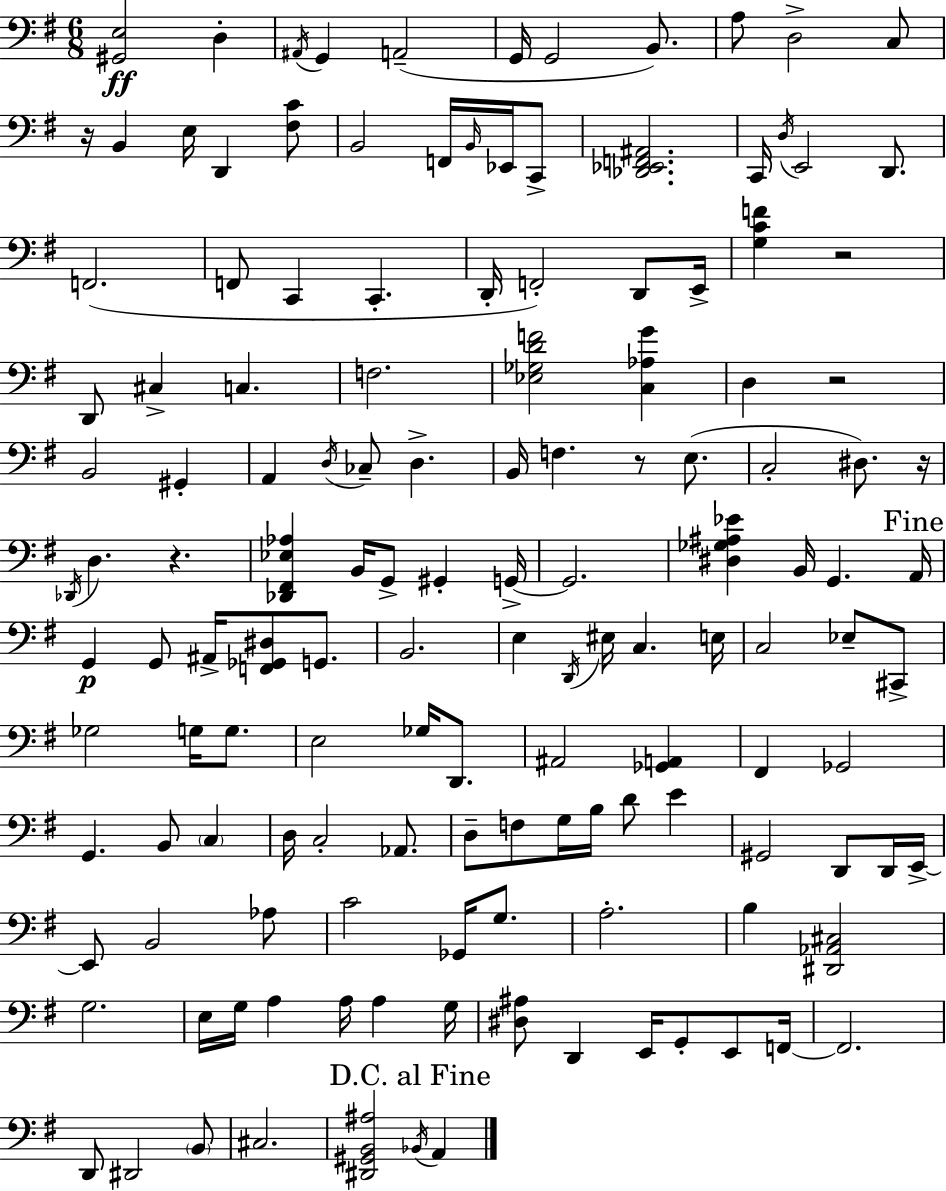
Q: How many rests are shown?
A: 6